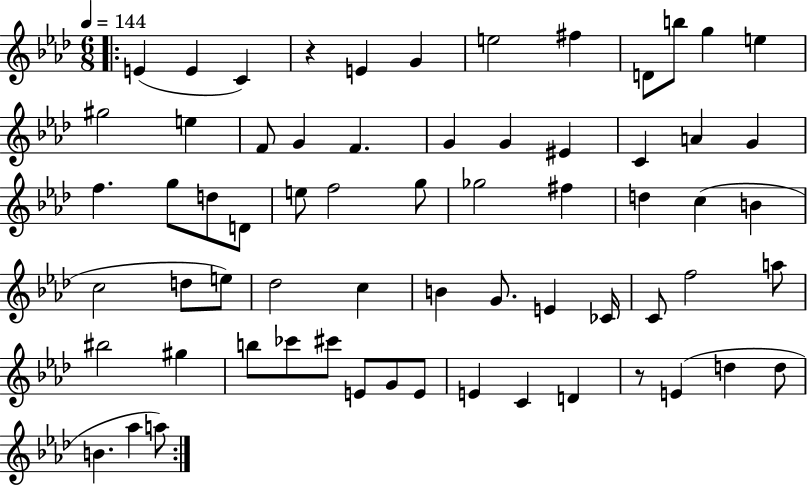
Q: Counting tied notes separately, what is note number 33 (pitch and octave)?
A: C5